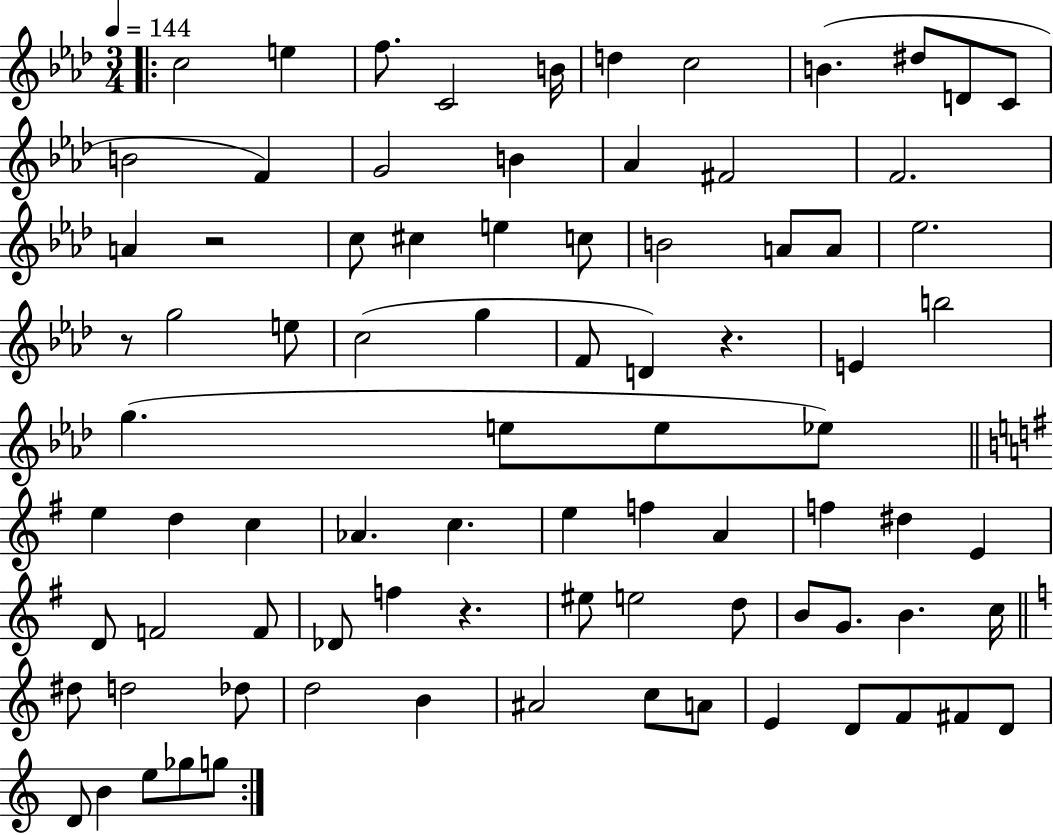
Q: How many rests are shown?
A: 4